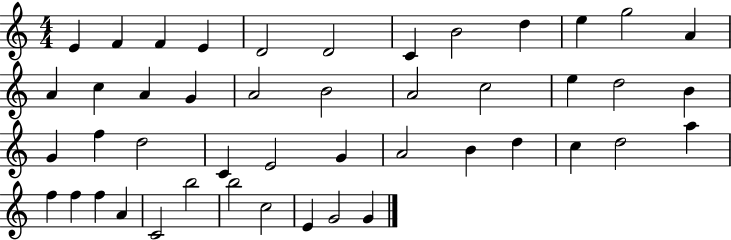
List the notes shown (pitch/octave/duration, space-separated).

E4/q F4/q F4/q E4/q D4/h D4/h C4/q B4/h D5/q E5/q G5/h A4/q A4/q C5/q A4/q G4/q A4/h B4/h A4/h C5/h E5/q D5/h B4/q G4/q F5/q D5/h C4/q E4/h G4/q A4/h B4/q D5/q C5/q D5/h A5/q F5/q F5/q F5/q A4/q C4/h B5/h B5/h C5/h E4/q G4/h G4/q